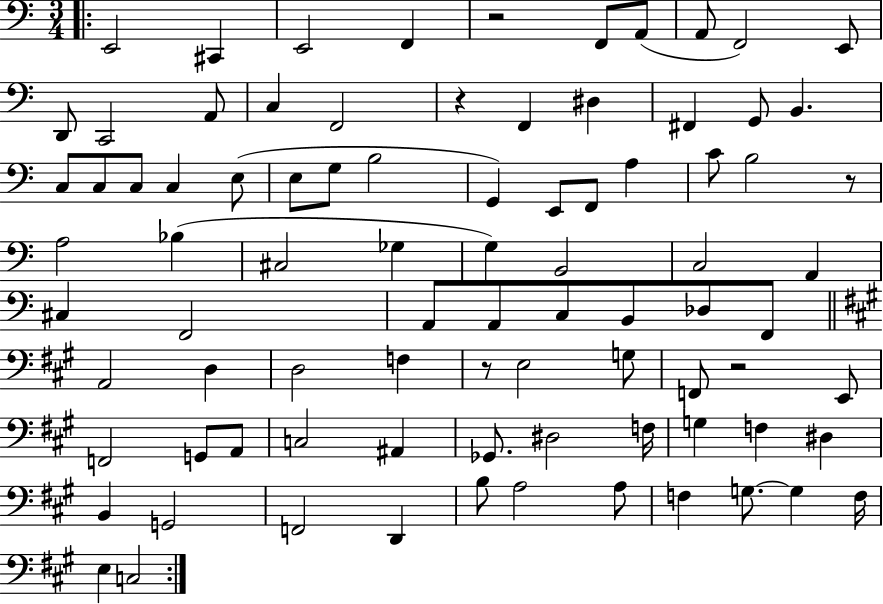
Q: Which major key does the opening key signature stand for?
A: C major